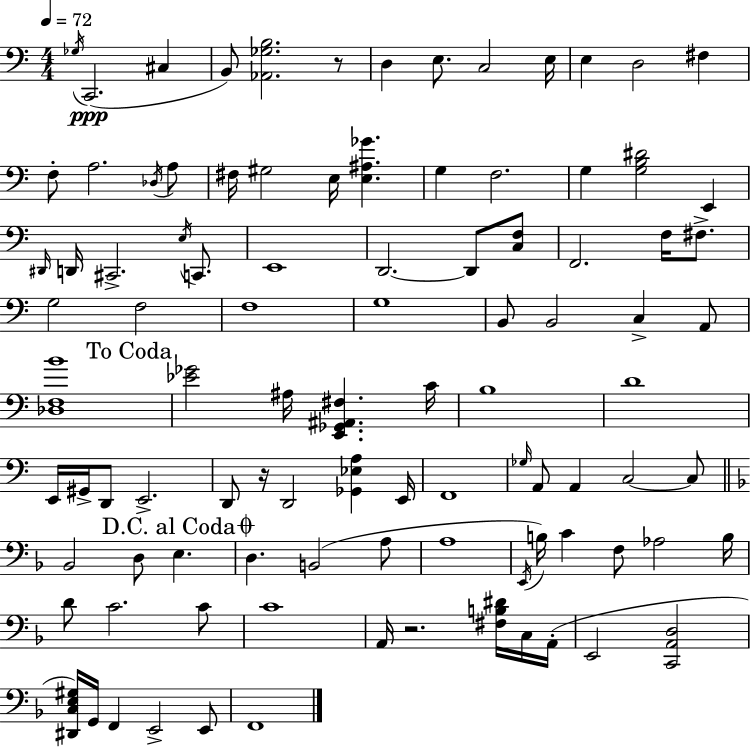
{Gb3/s} C2/h. C#3/q B2/e [Ab2,Gb3,B3]/h. R/e D3/q E3/e. C3/h E3/s E3/q D3/h F#3/q F3/e A3/h. {Db3/s} A3/e F#3/s G#3/h E3/s [E3,A#3,Gb4]/q. G3/q F3/h. G3/q [G3,B3,D#4]/h E2/q {D#2/s} D2/s C#2/h. {E3/s} C2/e. E2/w D2/h. D2/e [C3,F3]/e F2/h. F3/s F#3/e. G3/h F3/h F3/w G3/w B2/e B2/h C3/q A2/e [Db3,F3,B4]/w [Eb4,Gb4]/h A#3/s [E2,Gb2,A#2,F#3]/q. C4/s B3/w D4/w E2/s G#2/s D2/e E2/h. D2/e R/s D2/h [Gb2,Eb3,A3]/q E2/s F2/w {Gb3/s} A2/e A2/q C3/h C3/e Bb2/h D3/e E3/q. D3/q. B2/h A3/e A3/w {E2/s} B3/s C4/q F3/e Ab3/h B3/s D4/e C4/h. C4/e C4/w A2/s R/h. [F#3,B3,D#4]/s C3/s A2/s E2/h [C2,A2,D3]/h [D#2,C3,E3,G#3]/s G2/s F2/q E2/h E2/e F2/w